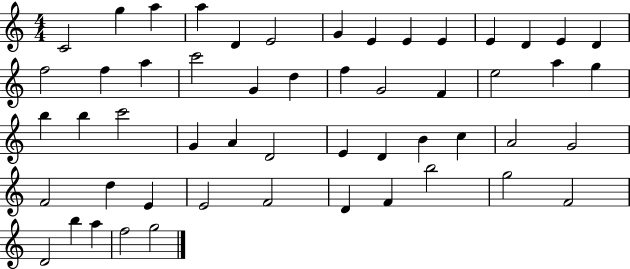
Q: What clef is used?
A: treble